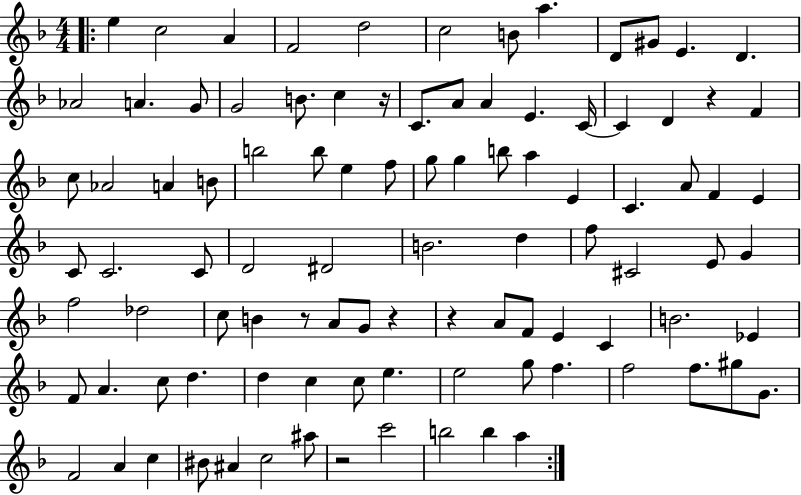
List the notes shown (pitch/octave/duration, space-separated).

E5/q C5/h A4/q F4/h D5/h C5/h B4/e A5/q. D4/e G#4/e E4/q. D4/q. Ab4/h A4/q. G4/e G4/h B4/e. C5/q R/s C4/e. A4/e A4/q E4/q. C4/s C4/q D4/q R/q F4/q C5/e Ab4/h A4/q B4/e B5/h B5/e E5/q F5/e G5/e G5/q B5/e A5/q E4/q C4/q. A4/e F4/q E4/q C4/e C4/h. C4/e D4/h D#4/h B4/h. D5/q F5/e C#4/h E4/e G4/q F5/h Db5/h C5/e B4/q R/e A4/e G4/e R/q R/q A4/e F4/e E4/q C4/q B4/h. Eb4/q F4/e A4/q. C5/e D5/q. D5/q C5/q C5/e E5/q. E5/h G5/e F5/q. F5/h F5/e. G#5/e G4/e. F4/h A4/q C5/q B#4/e A#4/q C5/h A#5/e R/h C6/h B5/h B5/q A5/q